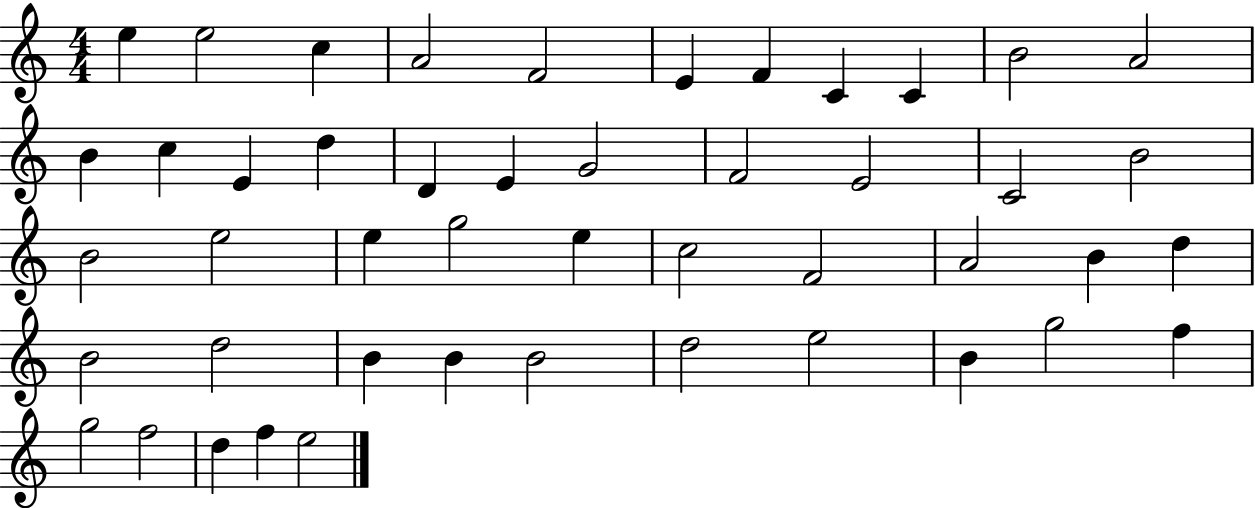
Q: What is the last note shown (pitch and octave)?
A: E5